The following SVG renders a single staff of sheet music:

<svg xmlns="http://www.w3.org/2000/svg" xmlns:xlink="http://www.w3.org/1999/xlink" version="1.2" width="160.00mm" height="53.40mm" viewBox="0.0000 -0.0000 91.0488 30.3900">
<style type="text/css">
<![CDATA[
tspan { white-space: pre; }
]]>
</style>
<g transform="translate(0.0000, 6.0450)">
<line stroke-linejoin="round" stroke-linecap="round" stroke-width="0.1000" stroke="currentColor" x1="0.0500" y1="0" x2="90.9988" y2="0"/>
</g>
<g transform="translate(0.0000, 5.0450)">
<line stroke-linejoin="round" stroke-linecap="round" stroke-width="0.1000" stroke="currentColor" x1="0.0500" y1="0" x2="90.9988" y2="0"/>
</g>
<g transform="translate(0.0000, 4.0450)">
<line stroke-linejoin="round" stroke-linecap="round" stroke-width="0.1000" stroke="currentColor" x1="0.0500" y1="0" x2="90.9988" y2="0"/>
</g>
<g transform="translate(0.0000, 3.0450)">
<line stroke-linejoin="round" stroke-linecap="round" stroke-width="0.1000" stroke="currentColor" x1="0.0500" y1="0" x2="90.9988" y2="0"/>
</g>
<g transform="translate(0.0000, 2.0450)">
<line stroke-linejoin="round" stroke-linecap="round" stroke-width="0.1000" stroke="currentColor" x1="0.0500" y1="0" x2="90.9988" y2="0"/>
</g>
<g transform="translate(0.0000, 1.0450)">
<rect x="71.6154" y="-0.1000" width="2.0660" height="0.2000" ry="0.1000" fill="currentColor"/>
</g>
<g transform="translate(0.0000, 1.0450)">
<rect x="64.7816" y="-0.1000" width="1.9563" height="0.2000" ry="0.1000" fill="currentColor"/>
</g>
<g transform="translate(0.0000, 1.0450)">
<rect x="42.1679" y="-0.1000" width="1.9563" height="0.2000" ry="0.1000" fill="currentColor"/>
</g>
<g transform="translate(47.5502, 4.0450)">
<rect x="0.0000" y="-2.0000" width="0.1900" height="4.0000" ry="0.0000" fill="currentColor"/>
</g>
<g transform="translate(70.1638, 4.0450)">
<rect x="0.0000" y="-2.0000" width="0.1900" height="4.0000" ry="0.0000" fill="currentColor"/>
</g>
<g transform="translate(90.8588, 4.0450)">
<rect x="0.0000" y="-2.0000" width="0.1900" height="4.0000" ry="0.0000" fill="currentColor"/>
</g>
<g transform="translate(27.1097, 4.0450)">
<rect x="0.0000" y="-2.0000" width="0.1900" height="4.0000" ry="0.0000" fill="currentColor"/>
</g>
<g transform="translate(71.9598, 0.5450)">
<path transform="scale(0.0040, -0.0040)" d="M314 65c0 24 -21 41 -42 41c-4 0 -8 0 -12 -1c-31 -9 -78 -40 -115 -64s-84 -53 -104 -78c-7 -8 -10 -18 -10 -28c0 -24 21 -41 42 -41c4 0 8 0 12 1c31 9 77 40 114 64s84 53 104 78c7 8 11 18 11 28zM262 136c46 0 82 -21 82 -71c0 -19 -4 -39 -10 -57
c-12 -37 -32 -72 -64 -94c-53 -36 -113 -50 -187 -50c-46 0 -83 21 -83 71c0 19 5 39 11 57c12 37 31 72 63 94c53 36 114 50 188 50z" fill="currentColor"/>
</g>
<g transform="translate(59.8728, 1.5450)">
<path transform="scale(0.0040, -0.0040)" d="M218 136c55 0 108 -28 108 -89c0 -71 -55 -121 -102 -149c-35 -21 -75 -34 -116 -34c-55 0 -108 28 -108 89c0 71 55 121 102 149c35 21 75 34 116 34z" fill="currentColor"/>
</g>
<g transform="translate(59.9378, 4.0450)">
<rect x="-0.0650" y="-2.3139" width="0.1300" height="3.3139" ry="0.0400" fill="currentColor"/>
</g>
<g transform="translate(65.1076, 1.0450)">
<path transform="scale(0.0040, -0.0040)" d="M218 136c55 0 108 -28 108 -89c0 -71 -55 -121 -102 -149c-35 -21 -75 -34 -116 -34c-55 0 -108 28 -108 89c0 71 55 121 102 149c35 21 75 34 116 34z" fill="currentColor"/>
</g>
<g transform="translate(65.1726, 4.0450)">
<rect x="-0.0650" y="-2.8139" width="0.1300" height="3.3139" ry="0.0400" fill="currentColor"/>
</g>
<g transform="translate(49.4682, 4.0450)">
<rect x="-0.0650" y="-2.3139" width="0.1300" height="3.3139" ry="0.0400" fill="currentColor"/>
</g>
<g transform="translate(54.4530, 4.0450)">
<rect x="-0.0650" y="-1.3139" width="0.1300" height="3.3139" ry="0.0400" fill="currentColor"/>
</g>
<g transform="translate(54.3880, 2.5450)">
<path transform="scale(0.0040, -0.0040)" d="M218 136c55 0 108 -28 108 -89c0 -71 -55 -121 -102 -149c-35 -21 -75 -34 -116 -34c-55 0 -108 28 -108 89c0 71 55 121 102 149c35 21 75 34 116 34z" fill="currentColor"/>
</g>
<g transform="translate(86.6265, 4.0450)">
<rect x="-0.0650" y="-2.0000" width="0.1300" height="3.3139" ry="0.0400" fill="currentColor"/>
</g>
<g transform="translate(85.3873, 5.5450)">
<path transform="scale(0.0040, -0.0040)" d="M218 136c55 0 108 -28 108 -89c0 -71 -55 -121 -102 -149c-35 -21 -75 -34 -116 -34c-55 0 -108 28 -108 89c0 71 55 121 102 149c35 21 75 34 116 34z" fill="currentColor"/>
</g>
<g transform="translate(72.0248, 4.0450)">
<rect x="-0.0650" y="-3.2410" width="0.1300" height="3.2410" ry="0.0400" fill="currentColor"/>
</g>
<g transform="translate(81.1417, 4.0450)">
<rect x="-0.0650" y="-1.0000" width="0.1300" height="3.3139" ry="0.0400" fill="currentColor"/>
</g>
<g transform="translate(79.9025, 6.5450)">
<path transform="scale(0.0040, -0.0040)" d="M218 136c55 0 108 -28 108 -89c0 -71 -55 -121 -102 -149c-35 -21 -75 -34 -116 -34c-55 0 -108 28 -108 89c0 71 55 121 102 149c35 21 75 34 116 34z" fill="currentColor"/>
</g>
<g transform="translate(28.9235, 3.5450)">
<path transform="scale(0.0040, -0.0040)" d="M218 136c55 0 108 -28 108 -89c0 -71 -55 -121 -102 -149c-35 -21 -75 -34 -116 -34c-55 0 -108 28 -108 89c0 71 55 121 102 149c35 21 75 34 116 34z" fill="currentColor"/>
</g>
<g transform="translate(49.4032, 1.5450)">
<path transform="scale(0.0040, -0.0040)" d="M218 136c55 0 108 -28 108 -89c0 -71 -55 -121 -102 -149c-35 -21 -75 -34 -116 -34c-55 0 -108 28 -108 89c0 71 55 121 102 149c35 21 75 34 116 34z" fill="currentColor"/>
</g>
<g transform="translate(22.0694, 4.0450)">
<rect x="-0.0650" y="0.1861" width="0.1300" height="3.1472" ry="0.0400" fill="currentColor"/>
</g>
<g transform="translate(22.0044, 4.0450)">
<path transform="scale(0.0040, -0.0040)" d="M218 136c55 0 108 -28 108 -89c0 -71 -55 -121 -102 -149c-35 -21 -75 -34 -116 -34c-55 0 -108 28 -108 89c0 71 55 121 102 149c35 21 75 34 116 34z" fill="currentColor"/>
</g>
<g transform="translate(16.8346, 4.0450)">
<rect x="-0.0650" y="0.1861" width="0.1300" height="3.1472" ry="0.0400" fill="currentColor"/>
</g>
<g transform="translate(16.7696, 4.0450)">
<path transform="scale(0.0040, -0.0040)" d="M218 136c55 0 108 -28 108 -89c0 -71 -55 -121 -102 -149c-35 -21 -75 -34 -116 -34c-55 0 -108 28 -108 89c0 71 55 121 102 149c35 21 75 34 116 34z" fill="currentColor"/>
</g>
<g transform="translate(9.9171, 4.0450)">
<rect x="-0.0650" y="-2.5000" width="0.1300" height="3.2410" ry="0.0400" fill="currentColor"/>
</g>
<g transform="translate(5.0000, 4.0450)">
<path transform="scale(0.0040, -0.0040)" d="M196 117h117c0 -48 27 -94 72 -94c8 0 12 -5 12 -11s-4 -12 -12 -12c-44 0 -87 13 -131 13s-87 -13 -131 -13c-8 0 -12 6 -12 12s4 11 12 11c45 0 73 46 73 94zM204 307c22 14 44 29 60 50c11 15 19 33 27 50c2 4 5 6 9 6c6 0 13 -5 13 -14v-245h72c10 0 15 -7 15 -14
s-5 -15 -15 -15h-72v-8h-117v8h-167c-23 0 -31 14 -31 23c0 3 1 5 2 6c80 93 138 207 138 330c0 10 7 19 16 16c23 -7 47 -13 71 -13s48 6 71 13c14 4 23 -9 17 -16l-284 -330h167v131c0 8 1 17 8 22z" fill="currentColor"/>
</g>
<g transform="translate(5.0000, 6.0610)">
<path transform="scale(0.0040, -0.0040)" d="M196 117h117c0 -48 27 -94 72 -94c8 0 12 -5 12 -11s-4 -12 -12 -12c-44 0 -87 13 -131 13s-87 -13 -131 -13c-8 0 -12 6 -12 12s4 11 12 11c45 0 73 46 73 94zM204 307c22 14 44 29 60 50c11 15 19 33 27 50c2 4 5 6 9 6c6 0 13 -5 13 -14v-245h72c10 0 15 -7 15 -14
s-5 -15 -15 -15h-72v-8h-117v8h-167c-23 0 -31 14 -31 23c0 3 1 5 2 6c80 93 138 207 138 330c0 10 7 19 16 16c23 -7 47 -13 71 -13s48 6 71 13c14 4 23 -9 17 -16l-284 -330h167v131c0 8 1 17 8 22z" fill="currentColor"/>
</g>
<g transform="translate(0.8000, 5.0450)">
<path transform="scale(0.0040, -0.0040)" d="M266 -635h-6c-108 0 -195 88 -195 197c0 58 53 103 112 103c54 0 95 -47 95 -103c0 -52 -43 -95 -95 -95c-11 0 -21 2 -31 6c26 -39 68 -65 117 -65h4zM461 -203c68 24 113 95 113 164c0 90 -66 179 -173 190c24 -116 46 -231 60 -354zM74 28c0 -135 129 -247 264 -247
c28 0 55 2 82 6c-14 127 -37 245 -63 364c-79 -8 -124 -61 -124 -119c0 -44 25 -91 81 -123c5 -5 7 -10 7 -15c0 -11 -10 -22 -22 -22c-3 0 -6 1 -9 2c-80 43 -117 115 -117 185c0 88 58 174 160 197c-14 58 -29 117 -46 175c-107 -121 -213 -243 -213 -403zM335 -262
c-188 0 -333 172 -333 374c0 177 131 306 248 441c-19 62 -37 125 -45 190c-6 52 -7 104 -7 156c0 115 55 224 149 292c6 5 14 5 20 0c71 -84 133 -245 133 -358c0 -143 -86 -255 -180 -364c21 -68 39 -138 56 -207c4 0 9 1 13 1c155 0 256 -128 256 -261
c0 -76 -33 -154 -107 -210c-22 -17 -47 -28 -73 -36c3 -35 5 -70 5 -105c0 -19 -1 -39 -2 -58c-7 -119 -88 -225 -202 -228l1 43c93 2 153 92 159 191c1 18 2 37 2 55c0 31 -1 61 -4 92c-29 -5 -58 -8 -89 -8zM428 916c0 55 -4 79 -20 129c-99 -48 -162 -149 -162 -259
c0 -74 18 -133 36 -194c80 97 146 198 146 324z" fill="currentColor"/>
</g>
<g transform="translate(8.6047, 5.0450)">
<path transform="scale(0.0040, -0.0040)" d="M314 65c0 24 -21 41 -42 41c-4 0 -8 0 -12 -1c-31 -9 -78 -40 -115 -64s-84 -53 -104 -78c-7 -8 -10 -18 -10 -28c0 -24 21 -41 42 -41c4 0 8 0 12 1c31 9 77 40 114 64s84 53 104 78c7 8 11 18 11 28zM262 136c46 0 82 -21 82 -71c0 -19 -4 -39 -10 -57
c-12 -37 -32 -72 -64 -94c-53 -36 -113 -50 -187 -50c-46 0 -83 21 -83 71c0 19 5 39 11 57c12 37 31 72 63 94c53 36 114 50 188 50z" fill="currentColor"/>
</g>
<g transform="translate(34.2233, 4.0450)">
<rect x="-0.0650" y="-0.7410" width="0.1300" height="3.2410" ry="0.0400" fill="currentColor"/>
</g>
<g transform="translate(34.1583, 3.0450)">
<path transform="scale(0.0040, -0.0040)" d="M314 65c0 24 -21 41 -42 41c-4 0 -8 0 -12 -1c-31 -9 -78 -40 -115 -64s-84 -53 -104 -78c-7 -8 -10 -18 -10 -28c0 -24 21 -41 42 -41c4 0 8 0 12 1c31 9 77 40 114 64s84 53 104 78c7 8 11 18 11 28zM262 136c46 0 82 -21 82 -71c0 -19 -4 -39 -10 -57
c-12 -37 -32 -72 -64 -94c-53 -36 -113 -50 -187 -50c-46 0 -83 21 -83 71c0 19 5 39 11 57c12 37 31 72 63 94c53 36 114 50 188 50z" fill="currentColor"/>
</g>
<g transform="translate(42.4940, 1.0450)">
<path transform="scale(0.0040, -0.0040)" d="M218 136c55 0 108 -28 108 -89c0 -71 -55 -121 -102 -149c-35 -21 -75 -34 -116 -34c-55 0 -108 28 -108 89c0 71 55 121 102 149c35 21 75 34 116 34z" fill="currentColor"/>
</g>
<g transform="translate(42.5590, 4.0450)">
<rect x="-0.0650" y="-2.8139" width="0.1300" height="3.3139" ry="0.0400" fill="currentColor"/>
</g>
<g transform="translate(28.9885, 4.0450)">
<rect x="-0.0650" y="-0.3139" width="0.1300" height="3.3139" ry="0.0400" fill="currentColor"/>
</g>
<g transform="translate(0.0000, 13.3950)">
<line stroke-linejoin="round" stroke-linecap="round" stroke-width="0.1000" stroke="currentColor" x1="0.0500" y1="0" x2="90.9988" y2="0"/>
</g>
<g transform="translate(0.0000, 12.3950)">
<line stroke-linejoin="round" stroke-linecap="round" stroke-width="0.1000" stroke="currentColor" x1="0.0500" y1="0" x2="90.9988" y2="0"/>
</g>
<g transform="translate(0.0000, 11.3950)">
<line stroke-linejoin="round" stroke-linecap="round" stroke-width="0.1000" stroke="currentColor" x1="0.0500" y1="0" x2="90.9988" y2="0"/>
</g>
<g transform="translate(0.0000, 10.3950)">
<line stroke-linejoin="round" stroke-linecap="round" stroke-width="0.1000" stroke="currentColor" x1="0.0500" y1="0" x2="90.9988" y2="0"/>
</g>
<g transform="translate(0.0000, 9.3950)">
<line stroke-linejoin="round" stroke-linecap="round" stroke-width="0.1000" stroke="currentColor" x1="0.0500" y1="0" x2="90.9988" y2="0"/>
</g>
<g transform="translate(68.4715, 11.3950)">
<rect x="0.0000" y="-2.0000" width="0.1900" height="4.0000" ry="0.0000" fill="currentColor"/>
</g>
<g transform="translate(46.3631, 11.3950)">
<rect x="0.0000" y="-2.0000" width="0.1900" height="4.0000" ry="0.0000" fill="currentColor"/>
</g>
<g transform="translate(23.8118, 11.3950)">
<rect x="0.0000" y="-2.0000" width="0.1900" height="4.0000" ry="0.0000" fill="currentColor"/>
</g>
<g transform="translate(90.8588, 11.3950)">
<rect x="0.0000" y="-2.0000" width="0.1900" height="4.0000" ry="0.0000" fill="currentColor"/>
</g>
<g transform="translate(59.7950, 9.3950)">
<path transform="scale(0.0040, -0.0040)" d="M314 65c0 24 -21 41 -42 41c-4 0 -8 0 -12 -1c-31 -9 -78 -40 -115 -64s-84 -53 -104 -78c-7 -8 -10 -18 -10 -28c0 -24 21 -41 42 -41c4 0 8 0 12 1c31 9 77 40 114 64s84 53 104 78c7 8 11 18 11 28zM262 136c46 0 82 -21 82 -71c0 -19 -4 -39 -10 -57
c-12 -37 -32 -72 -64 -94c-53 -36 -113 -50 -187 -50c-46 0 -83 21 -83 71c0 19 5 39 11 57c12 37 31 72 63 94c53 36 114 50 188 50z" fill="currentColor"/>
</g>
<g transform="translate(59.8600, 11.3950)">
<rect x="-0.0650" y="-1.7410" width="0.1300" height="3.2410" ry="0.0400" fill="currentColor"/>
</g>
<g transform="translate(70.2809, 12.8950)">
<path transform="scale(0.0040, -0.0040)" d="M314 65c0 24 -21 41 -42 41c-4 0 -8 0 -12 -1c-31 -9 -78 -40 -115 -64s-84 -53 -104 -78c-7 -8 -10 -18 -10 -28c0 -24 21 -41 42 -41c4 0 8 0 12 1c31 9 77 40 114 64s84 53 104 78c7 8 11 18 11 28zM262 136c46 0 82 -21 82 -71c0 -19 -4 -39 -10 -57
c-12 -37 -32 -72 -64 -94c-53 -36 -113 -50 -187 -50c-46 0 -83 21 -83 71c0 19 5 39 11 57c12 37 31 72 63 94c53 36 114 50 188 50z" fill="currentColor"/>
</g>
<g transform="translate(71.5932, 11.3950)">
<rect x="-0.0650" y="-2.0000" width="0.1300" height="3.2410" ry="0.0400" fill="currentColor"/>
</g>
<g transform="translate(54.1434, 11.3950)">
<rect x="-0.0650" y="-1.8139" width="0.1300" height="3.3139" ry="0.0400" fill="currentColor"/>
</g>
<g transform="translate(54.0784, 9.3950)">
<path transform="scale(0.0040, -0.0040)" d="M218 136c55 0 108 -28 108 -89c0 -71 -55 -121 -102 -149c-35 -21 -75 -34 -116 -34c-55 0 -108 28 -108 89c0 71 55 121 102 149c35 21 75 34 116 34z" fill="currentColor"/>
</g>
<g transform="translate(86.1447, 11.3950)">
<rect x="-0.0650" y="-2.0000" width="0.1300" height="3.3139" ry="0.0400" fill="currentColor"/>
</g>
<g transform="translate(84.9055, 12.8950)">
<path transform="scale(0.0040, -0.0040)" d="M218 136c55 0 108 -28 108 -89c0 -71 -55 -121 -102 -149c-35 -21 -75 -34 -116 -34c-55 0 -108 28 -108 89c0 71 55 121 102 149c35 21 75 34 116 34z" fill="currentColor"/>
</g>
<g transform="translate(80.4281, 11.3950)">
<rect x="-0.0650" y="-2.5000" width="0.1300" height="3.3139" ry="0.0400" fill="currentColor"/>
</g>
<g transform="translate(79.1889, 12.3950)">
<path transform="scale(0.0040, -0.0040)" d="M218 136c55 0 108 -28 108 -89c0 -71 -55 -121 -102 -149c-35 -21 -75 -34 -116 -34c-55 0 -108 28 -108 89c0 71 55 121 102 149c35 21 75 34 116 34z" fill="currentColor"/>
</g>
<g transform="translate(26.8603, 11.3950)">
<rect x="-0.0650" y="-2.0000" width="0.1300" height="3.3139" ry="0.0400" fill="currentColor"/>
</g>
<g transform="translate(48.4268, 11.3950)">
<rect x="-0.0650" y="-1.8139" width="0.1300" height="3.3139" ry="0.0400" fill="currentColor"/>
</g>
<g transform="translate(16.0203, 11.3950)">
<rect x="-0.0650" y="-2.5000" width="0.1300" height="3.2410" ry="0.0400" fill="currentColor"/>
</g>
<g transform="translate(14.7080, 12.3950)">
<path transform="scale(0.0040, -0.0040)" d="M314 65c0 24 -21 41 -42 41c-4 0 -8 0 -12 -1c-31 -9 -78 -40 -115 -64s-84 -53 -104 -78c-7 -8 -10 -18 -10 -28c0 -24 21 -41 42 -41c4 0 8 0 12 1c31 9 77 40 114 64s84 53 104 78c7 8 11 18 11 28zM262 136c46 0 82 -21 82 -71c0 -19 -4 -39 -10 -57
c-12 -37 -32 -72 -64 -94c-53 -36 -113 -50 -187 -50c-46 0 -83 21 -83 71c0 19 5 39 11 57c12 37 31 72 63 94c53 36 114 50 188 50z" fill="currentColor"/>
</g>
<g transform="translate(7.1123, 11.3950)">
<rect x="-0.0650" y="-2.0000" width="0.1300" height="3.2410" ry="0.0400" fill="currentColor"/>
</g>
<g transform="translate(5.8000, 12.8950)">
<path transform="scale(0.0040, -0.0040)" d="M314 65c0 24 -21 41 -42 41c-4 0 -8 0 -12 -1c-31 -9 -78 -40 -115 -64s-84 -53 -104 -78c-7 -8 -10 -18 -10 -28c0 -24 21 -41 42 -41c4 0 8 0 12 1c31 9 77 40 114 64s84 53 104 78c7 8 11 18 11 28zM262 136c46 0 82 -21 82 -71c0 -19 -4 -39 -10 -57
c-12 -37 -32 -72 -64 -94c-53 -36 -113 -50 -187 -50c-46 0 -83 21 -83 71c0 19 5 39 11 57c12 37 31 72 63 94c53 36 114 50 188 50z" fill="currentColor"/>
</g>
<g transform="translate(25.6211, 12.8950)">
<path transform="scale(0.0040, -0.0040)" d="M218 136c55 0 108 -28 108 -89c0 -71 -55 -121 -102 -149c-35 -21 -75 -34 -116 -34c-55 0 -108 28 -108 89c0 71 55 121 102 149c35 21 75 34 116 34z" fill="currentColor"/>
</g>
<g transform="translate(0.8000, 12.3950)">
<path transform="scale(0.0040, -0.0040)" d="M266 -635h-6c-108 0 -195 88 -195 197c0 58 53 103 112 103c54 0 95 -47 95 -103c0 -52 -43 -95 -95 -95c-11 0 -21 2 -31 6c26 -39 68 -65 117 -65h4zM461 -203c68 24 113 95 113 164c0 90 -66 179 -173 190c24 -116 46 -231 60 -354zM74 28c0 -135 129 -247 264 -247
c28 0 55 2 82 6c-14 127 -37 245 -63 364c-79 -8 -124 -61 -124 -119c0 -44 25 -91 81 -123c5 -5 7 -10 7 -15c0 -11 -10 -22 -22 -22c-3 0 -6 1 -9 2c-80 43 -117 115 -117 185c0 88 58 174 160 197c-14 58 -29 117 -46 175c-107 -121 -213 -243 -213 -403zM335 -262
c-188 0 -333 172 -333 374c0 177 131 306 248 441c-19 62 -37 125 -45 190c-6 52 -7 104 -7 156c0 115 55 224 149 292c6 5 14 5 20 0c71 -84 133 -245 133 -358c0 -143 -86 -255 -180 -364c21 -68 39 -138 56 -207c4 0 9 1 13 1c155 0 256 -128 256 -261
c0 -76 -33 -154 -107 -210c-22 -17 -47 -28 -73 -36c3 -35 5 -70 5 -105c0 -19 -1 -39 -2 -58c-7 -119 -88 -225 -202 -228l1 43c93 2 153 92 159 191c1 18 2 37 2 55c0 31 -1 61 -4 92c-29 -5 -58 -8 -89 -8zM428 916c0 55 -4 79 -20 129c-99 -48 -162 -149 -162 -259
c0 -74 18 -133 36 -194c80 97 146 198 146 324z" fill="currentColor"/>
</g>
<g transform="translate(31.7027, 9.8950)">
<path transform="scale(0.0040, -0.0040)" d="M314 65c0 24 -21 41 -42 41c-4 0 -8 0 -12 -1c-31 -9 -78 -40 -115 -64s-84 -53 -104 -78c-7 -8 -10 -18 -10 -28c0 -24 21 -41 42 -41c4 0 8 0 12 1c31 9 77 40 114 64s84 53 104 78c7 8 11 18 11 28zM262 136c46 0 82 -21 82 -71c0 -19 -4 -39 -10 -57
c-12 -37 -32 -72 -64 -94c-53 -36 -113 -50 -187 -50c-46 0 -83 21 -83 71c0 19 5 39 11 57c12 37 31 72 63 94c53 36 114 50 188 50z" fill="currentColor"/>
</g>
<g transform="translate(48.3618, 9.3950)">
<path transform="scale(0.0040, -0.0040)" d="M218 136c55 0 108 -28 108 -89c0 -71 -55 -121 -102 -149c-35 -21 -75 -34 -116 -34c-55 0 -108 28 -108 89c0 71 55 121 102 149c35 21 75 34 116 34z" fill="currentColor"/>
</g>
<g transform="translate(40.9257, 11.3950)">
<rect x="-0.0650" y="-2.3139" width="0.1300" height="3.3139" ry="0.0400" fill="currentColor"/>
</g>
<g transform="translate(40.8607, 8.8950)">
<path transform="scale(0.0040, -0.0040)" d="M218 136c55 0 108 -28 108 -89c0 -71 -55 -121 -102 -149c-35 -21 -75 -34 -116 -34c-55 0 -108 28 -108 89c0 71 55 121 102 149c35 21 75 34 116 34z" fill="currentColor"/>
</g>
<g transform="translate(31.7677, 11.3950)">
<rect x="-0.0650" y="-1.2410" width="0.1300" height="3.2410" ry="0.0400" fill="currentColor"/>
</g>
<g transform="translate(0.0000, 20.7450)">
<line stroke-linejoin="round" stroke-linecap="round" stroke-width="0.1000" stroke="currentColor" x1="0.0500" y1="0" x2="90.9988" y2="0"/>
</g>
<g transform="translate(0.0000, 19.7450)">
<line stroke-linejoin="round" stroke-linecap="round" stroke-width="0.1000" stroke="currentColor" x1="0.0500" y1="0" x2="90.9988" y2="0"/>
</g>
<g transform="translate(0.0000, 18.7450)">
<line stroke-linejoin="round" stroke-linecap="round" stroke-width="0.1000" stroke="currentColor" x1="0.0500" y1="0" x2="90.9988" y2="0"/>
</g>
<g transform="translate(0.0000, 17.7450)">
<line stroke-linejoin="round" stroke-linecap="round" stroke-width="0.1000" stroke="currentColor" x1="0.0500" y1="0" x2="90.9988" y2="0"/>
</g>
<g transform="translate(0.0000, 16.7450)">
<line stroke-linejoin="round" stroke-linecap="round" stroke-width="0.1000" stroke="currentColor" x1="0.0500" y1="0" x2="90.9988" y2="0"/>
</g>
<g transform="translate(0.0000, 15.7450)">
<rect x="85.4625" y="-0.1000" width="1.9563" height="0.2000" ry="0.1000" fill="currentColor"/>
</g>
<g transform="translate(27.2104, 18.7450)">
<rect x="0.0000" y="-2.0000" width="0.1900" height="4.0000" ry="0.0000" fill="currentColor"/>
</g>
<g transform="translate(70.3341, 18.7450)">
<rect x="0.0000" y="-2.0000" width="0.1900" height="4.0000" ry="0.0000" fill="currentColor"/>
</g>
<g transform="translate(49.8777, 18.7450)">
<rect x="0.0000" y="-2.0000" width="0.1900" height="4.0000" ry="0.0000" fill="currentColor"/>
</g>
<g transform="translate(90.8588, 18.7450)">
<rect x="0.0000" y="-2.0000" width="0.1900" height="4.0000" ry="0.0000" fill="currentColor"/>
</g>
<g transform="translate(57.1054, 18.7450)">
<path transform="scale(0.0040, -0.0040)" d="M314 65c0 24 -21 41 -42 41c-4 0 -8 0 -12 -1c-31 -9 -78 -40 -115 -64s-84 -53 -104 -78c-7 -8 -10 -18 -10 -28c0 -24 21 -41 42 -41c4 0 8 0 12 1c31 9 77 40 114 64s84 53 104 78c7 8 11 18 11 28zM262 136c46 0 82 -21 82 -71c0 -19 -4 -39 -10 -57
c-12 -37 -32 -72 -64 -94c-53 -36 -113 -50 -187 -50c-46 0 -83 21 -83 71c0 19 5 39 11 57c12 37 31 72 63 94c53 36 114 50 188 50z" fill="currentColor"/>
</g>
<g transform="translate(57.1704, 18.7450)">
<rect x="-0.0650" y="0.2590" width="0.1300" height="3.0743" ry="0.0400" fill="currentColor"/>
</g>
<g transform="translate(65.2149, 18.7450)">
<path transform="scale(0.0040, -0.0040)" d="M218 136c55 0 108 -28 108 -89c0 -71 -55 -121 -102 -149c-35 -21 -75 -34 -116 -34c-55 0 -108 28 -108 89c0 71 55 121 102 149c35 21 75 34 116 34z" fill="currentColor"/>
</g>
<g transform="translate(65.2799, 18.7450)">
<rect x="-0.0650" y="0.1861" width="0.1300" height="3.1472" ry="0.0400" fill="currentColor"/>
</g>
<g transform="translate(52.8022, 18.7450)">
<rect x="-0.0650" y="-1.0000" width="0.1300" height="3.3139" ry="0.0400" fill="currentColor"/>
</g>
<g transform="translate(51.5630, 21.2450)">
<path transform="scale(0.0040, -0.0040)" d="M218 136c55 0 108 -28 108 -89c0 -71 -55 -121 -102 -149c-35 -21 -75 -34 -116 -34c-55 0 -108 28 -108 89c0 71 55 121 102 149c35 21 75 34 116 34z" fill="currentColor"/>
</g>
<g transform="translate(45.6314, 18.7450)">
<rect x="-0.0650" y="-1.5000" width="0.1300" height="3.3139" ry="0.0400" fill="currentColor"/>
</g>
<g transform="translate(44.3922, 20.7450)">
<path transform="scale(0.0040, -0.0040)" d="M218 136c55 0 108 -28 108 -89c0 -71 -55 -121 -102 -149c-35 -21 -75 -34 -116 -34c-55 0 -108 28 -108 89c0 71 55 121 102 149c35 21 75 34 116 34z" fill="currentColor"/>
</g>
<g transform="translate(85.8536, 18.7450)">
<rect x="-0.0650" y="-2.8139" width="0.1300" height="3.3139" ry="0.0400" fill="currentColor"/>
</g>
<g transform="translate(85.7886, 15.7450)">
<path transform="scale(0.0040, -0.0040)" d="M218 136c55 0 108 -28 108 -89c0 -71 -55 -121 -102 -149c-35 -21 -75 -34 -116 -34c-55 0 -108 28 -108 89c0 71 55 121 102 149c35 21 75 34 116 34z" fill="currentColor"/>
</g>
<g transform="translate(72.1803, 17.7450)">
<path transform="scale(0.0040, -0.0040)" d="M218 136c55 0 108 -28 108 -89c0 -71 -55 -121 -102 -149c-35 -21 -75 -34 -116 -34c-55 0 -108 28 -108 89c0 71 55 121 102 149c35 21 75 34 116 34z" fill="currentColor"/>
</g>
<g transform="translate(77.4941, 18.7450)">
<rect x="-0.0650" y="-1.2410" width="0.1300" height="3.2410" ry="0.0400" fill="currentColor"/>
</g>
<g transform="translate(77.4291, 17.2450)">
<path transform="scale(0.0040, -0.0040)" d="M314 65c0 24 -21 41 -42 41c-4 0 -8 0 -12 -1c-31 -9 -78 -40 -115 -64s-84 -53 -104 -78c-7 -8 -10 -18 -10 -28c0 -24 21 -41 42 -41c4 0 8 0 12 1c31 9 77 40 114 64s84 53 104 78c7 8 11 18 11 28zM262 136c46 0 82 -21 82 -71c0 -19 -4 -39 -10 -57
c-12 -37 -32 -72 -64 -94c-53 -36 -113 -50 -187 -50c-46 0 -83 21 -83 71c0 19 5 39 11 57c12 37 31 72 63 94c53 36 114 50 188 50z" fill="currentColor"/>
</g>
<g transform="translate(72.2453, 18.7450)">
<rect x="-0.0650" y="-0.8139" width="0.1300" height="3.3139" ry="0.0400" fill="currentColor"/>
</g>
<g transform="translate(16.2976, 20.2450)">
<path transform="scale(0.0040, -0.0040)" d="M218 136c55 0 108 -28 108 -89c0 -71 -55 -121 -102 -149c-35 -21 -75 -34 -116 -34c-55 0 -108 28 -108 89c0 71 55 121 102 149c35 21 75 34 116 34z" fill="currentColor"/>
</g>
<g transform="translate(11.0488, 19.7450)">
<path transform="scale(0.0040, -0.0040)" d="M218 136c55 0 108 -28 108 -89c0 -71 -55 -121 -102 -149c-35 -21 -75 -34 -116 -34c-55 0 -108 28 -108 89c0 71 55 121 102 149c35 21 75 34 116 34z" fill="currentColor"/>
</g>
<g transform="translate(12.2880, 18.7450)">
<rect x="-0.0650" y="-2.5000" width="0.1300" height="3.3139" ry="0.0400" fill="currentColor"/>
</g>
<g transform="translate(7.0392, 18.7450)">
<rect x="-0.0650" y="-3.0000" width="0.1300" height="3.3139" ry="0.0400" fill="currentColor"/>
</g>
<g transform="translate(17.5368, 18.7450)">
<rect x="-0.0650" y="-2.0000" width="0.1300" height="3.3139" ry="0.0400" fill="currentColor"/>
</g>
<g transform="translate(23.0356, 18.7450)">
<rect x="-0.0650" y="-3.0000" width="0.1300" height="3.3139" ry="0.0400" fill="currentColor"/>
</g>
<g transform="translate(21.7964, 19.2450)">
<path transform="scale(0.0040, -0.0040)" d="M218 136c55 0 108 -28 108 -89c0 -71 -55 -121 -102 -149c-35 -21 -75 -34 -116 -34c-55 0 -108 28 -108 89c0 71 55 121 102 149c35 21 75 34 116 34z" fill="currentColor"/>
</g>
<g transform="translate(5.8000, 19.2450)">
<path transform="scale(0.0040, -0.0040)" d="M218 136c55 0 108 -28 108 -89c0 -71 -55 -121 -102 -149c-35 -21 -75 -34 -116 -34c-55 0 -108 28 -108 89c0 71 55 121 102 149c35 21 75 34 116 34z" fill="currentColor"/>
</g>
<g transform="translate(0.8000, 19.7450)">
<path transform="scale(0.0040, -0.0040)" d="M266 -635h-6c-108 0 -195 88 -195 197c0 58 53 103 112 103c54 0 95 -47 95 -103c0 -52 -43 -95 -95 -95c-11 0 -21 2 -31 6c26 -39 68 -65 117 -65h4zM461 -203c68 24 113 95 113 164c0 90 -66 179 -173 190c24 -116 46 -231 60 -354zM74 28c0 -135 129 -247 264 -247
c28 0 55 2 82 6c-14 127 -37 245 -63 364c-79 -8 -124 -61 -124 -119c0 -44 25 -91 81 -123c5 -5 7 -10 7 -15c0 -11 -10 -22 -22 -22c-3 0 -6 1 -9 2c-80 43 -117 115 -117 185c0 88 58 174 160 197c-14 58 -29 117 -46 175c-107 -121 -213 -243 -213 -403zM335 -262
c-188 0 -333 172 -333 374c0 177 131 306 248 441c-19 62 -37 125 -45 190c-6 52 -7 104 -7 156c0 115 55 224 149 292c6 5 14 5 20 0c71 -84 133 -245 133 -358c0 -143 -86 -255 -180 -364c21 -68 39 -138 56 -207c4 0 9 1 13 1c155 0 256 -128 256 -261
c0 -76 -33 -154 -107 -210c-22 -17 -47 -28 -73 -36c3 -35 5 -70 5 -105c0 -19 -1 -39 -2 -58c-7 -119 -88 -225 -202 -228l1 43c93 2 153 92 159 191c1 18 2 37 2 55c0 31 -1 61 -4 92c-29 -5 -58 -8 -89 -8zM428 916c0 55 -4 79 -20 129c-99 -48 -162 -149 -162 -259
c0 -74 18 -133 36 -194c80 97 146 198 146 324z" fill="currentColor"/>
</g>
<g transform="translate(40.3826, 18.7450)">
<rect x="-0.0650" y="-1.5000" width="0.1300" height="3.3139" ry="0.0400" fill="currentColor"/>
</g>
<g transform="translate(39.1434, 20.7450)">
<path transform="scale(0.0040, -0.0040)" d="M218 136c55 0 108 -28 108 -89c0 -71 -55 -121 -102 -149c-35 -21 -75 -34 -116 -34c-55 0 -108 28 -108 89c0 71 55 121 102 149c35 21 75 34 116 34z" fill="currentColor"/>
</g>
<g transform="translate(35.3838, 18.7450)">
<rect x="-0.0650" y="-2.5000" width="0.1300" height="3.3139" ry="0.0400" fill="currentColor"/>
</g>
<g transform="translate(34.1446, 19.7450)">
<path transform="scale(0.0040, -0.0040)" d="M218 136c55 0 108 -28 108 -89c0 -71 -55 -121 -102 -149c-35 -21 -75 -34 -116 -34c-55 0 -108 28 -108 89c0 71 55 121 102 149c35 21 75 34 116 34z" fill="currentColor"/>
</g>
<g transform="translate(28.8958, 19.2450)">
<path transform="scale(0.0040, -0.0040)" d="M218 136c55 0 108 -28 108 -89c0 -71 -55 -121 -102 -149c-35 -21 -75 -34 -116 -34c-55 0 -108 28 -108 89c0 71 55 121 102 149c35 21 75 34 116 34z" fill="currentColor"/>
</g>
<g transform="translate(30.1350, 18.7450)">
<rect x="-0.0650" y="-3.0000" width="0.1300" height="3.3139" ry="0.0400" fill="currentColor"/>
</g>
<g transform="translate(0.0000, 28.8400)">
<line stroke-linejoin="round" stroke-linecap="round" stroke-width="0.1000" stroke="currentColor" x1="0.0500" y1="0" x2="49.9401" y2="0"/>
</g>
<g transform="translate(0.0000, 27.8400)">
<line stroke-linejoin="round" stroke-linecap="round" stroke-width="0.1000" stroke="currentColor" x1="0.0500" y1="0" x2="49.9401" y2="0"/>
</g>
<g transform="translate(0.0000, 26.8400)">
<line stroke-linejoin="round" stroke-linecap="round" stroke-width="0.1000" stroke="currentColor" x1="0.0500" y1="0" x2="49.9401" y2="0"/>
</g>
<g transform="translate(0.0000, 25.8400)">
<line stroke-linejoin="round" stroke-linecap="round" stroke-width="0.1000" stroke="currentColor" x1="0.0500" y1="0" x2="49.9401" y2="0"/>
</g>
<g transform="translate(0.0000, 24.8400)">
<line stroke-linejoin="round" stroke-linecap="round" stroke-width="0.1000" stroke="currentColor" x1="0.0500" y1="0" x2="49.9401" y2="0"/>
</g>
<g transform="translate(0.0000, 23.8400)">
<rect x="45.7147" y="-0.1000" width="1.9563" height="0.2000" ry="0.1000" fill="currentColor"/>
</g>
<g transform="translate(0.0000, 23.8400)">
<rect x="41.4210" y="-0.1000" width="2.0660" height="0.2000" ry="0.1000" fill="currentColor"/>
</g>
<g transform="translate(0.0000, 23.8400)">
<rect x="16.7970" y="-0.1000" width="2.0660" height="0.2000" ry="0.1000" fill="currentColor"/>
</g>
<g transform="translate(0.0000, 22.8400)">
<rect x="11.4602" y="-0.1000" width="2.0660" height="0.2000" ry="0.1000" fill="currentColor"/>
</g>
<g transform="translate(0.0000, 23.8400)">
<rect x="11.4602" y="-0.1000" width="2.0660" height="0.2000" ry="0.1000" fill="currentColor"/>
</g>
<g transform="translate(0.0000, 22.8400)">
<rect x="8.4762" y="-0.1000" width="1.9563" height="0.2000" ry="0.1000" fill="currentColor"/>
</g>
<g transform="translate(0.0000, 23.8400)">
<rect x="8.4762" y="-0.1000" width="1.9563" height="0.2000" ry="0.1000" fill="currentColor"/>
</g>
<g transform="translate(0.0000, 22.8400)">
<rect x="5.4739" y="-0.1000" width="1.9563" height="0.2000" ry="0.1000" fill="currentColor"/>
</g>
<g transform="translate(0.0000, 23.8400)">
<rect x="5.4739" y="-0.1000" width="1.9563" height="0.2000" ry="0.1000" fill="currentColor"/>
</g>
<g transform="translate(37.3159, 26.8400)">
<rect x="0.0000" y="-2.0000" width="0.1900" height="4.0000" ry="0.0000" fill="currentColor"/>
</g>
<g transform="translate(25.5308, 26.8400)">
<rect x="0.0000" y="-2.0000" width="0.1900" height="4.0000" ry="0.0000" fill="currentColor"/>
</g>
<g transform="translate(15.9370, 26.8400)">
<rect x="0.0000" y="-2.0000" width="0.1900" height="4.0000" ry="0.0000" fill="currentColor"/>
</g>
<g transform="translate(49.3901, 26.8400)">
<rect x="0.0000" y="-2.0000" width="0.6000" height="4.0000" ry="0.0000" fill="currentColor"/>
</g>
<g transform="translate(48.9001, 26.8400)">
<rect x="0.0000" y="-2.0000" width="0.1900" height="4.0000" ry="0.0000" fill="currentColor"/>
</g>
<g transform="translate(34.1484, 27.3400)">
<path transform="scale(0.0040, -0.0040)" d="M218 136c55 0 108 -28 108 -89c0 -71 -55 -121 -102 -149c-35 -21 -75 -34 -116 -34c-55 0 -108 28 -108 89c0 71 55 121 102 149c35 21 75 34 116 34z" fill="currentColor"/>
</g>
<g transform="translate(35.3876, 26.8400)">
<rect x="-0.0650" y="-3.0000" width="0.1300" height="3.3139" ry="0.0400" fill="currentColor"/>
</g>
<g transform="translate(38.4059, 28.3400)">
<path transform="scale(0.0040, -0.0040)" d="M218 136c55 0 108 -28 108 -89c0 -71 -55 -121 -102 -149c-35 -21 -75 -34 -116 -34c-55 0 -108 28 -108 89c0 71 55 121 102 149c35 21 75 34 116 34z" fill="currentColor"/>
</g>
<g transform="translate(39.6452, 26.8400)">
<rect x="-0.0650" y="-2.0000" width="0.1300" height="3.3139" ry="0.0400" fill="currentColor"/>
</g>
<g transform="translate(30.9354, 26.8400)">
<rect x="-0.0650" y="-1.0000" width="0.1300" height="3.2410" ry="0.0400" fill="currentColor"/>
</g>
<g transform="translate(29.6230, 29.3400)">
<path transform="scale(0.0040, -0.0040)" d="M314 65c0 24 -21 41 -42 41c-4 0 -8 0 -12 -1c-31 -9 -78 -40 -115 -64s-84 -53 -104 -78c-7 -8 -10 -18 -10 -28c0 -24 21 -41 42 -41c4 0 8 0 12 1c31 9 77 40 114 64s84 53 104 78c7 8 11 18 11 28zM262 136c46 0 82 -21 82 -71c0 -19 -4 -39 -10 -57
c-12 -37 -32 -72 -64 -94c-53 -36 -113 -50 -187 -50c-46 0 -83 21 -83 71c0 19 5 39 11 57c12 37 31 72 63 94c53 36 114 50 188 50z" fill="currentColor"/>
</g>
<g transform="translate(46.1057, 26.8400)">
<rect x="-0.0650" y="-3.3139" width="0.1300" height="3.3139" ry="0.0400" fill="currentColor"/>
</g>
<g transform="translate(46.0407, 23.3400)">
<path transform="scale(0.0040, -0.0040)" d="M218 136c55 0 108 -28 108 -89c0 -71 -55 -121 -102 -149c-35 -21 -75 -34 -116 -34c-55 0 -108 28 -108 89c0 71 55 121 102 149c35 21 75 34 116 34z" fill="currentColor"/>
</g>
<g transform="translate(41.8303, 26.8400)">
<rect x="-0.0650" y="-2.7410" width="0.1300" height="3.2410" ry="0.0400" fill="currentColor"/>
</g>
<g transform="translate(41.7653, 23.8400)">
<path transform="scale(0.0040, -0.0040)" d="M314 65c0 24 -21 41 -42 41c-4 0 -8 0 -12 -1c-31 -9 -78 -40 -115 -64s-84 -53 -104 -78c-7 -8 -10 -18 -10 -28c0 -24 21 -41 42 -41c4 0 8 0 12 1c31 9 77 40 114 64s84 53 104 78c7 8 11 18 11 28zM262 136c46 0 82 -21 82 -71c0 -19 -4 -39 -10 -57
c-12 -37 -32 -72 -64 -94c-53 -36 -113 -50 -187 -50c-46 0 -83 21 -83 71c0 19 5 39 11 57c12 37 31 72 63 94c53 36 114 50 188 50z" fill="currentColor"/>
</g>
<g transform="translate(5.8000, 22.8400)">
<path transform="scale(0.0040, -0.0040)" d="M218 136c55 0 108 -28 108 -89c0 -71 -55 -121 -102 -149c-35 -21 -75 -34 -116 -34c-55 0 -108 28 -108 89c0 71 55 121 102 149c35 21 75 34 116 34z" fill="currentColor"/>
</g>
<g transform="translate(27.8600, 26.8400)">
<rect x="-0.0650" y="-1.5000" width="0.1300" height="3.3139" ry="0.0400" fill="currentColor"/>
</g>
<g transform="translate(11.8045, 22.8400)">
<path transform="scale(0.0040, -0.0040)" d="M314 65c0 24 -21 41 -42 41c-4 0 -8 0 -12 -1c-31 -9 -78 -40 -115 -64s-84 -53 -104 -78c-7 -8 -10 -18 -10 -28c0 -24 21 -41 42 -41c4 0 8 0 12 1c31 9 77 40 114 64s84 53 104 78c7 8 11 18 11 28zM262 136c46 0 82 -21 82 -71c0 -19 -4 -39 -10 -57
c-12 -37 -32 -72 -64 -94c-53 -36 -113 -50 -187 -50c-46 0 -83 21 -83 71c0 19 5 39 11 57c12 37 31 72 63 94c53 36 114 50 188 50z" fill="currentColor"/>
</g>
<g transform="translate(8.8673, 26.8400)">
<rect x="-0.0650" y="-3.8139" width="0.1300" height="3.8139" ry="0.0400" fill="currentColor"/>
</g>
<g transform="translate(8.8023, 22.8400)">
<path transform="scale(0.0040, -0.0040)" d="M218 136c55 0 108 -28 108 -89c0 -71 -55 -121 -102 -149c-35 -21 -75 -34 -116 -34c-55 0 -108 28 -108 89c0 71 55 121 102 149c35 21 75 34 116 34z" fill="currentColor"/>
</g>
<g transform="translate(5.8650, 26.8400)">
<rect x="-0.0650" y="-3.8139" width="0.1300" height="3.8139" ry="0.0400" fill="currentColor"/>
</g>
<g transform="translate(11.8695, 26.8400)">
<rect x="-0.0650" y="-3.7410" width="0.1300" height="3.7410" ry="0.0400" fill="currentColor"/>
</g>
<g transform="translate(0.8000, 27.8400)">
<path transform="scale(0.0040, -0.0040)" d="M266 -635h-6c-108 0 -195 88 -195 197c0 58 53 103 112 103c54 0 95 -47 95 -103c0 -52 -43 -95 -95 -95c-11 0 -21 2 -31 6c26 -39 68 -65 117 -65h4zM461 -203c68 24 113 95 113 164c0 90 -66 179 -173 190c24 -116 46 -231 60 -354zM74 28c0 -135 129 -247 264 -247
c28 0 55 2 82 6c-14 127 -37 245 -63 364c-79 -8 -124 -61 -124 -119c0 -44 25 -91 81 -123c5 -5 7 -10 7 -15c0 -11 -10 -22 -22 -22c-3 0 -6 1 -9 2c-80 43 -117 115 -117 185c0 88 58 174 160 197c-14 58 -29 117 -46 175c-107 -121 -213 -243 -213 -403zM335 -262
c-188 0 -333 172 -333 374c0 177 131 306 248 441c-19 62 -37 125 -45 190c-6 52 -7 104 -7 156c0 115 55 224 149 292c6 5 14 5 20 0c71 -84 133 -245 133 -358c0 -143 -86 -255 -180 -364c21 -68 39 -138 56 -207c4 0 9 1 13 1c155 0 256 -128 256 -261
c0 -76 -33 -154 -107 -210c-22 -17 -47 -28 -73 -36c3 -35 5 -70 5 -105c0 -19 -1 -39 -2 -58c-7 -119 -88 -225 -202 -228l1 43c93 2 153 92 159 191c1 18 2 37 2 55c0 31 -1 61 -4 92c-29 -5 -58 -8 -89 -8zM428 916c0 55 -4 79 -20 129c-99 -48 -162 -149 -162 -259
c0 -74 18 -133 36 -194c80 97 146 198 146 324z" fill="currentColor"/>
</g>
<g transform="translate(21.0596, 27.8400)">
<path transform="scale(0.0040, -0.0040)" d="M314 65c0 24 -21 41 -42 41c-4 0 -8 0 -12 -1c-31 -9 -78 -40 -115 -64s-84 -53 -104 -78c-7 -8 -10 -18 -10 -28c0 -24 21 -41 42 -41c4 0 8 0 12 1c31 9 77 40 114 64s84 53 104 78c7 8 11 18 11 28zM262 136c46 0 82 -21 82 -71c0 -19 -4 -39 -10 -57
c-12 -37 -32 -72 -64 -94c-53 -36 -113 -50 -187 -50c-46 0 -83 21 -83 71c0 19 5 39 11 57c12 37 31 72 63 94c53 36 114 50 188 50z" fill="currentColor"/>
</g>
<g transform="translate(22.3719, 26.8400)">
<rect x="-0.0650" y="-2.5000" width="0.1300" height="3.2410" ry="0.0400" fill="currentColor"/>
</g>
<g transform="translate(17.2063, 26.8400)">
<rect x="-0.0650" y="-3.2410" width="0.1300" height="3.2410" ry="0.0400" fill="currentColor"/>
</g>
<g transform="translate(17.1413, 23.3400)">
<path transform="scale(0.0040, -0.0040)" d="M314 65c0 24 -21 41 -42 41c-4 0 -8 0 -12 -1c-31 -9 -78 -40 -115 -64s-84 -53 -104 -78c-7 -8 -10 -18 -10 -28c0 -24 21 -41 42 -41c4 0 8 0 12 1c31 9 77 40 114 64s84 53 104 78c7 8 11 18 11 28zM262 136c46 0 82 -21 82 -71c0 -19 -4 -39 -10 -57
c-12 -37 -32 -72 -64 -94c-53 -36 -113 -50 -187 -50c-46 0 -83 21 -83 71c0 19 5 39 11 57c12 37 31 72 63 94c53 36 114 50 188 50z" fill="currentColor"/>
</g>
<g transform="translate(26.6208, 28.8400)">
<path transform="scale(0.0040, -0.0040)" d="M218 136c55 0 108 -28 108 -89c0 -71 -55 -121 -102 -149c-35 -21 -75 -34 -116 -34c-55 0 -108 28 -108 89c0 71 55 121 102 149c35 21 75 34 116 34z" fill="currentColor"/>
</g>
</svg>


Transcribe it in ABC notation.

X:1
T:
M:4/4
L:1/8
K:C
G4 B2 B2 | c2 d4 a2 | g2 e2 g2 a2 | b4 D2 F2 |
F4 G4 | F2 e4 g2 | f2 f2 f4 | F4 G2 F2 |
A2 G2 F2 A2 | A2 G2 E2 E2 | D2 B4 B2 | d2 e4 a2 |
c'2 c'2 c'4 | b4 G4 | E2 D4 A2 | F2 a4 b2 |]